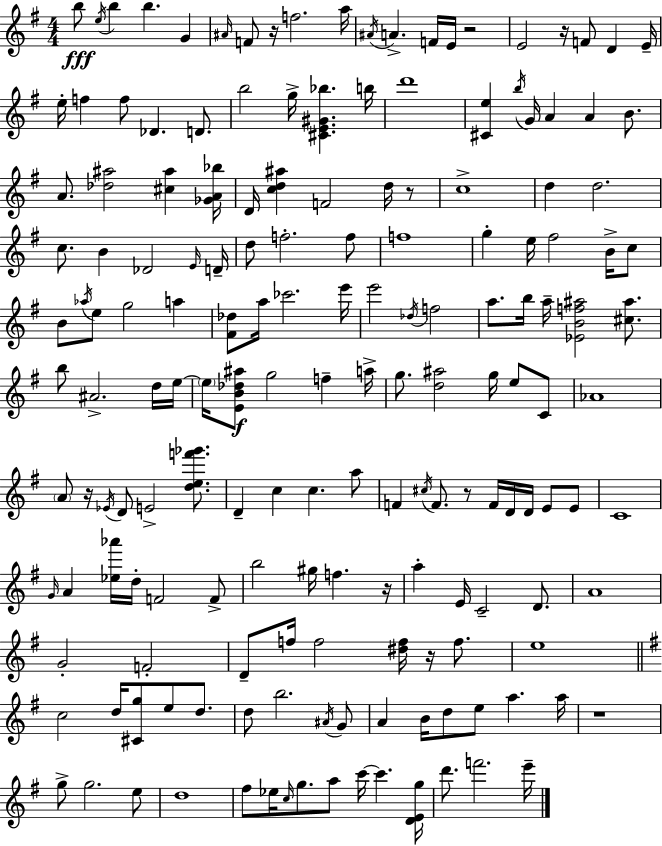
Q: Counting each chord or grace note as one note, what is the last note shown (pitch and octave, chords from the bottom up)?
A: E6